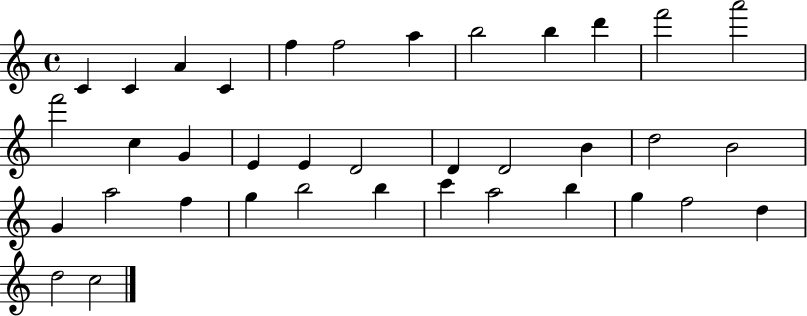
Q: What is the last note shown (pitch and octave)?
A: C5